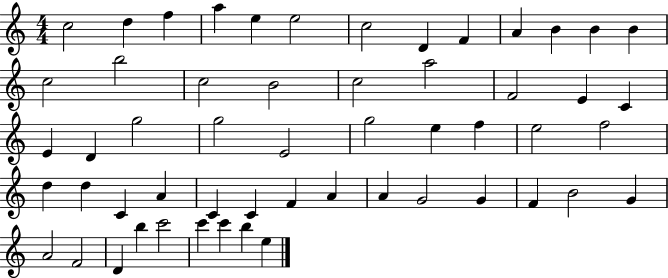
X:1
T:
M:4/4
L:1/8
K:C
c4 d2 f2 | a2 e2 e4 | c4 D2 F2 | A2 B2 B2 B2 |
c4 b4 | c4 B4 | c4 a4 | F4 E2 C2 |
E2 D2 g4 | g4 E4 | g4 e2 f2 | e4 f4 |
d2 d2 C2 A2 | C2 C2 F2 A2 | A2 G4 G2 | F2 B4 G2 |
A4 F4 | D2 b2 c'4 | c'2 c'2 b2 e2 |]